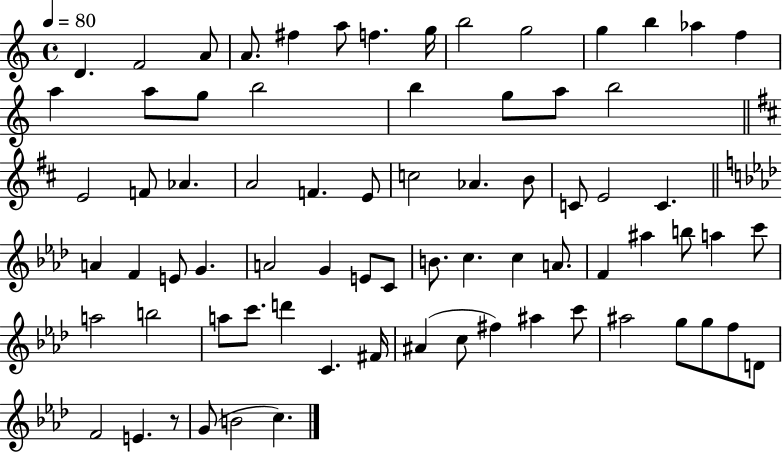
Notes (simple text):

D4/q. F4/h A4/e A4/e. F#5/q A5/e F5/q. G5/s B5/h G5/h G5/q B5/q Ab5/q F5/q A5/q A5/e G5/e B5/h B5/q G5/e A5/e B5/h E4/h F4/e Ab4/q. A4/h F4/q. E4/e C5/h Ab4/q. B4/e C4/e E4/h C4/q. A4/q F4/q E4/e G4/q. A4/h G4/q E4/e C4/e B4/e. C5/q. C5/q A4/e. F4/q A#5/q B5/e A5/q C6/e A5/h B5/h A5/e C6/e. D6/q C4/q. F#4/s A#4/q C5/e F#5/q A#5/q C6/e A#5/h G5/e G5/e F5/e D4/e F4/h E4/q. R/e G4/e B4/h C5/q.